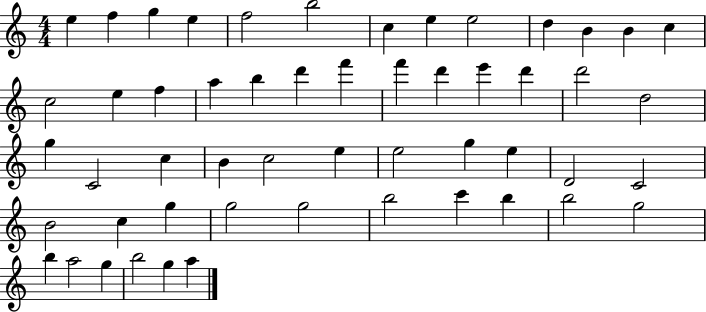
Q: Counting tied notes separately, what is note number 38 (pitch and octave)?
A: B4